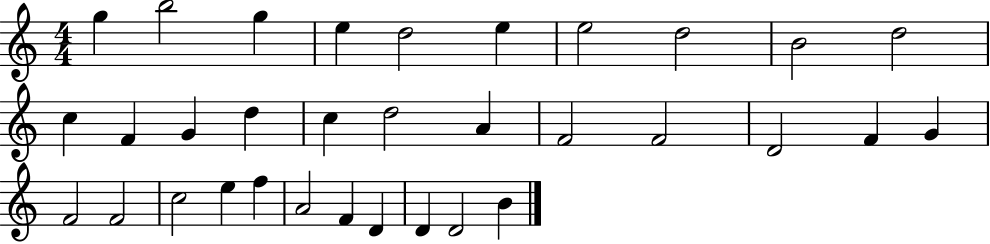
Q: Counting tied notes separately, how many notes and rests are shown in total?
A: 33